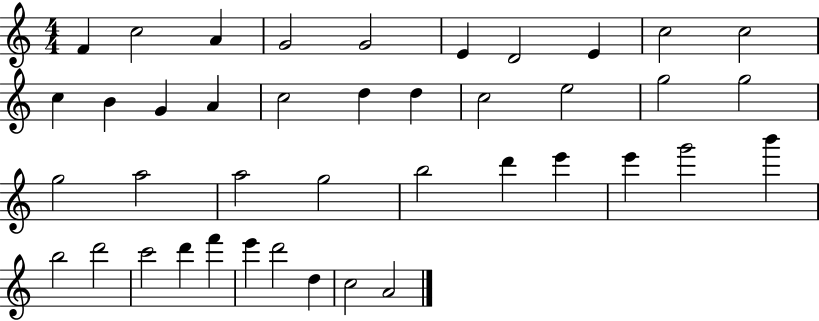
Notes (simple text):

F4/q C5/h A4/q G4/h G4/h E4/q D4/h E4/q C5/h C5/h C5/q B4/q G4/q A4/q C5/h D5/q D5/q C5/h E5/h G5/h G5/h G5/h A5/h A5/h G5/h B5/h D6/q E6/q E6/q G6/h B6/q B5/h D6/h C6/h D6/q F6/q E6/q D6/h D5/q C5/h A4/h